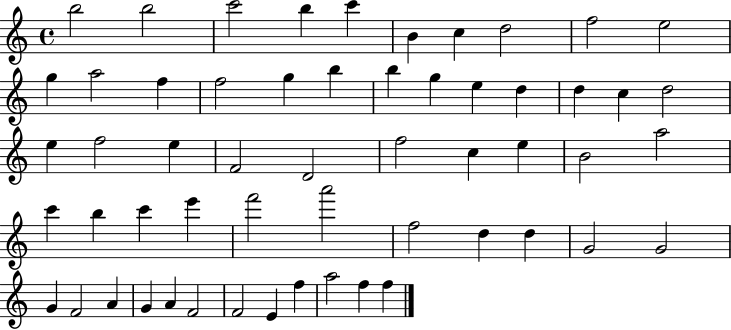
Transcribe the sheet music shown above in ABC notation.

X:1
T:
M:C
L:1/8
K:C
b4 b4 | c'4 b2 c'2 | B2 c2 d4 | f4 e4 |
g2 a4 f2 | f4 g2 b2 | b2 g2 e2 d2 | d2 c2 d4 |
e2 f4 e2 | F4 D4 | f4 c2 e2 | B4 a4 |
c'2 b2 c'2 e'2 | f'4 a'4 | f4 d2 d2 | G4 G4 |
G2 F4 A2 | G2 A2 F4 | F4 E2 f2 | a4 f2 f2 |]